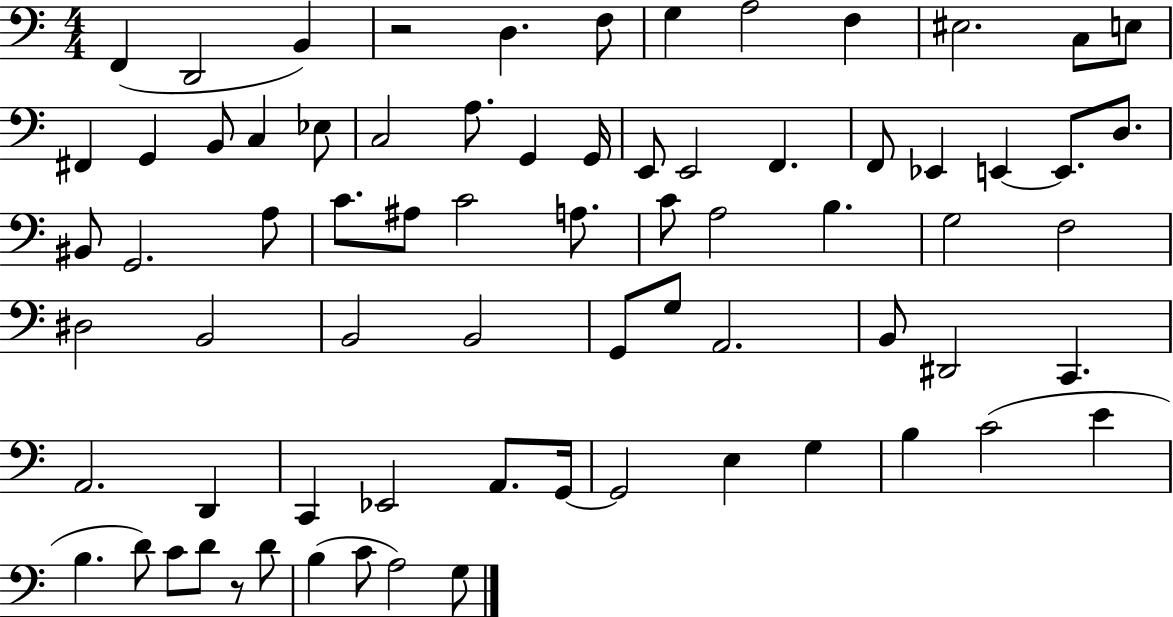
{
  \clef bass
  \numericTimeSignature
  \time 4/4
  \key c \major
  f,4( d,2 b,4) | r2 d4. f8 | g4 a2 f4 | eis2. c8 e8 | \break fis,4 g,4 b,8 c4 ees8 | c2 a8. g,4 g,16 | e,8 e,2 f,4. | f,8 ees,4 e,4~ e,8. d8. | \break bis,8 g,2. a8 | c'8. ais8 c'2 a8. | c'8 a2 b4. | g2 f2 | \break dis2 b,2 | b,2 b,2 | g,8 g8 a,2. | b,8 dis,2 c,4. | \break a,2. d,4 | c,4 ees,2 a,8. g,16~ | g,2 e4 g4 | b4 c'2( e'4 | \break b4. d'8) c'8 d'8 r8 d'8 | b4( c'8 a2) g8 | \bar "|."
}